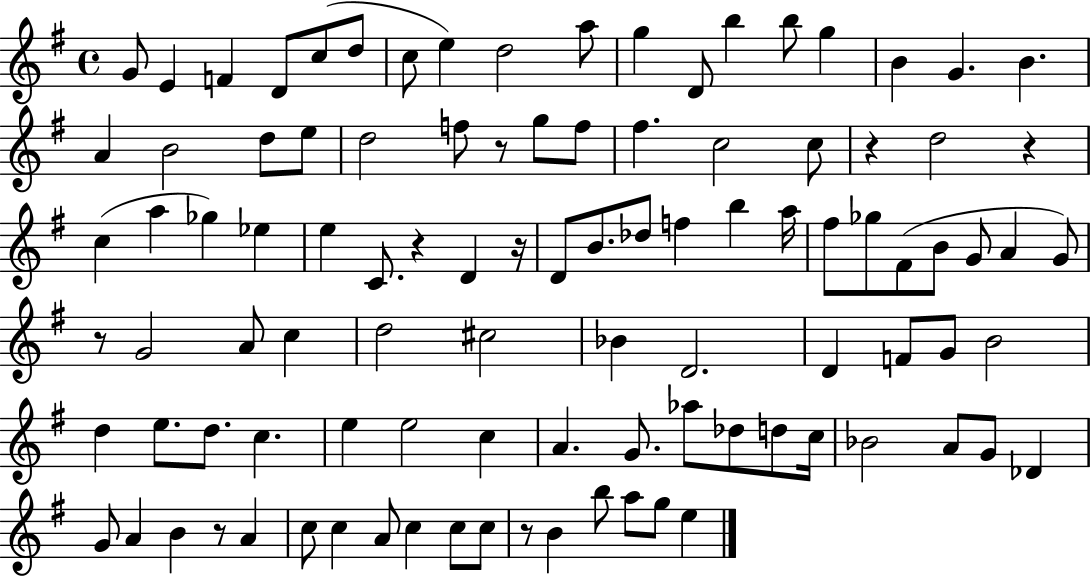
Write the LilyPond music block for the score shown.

{
  \clef treble
  \time 4/4
  \defaultTimeSignature
  \key g \major
  g'8 e'4 f'4 d'8 c''8( d''8 | c''8 e''4) d''2 a''8 | g''4 d'8 b''4 b''8 g''4 | b'4 g'4. b'4. | \break a'4 b'2 d''8 e''8 | d''2 f''8 r8 g''8 f''8 | fis''4. c''2 c''8 | r4 d''2 r4 | \break c''4( a''4 ges''4) ees''4 | e''4 c'8. r4 d'4 r16 | d'8 b'8. des''8 f''4 b''4 a''16 | fis''8 ges''8 fis'8( b'8 g'8 a'4 g'8) | \break r8 g'2 a'8 c''4 | d''2 cis''2 | bes'4 d'2. | d'4 f'8 g'8 b'2 | \break d''4 e''8. d''8. c''4. | e''4 e''2 c''4 | a'4. g'8. aes''8 des''8 d''8 c''16 | bes'2 a'8 g'8 des'4 | \break g'8 a'4 b'4 r8 a'4 | c''8 c''4 a'8 c''4 c''8 c''8 | r8 b'4 b''8 a''8 g''8 e''4 | \bar "|."
}